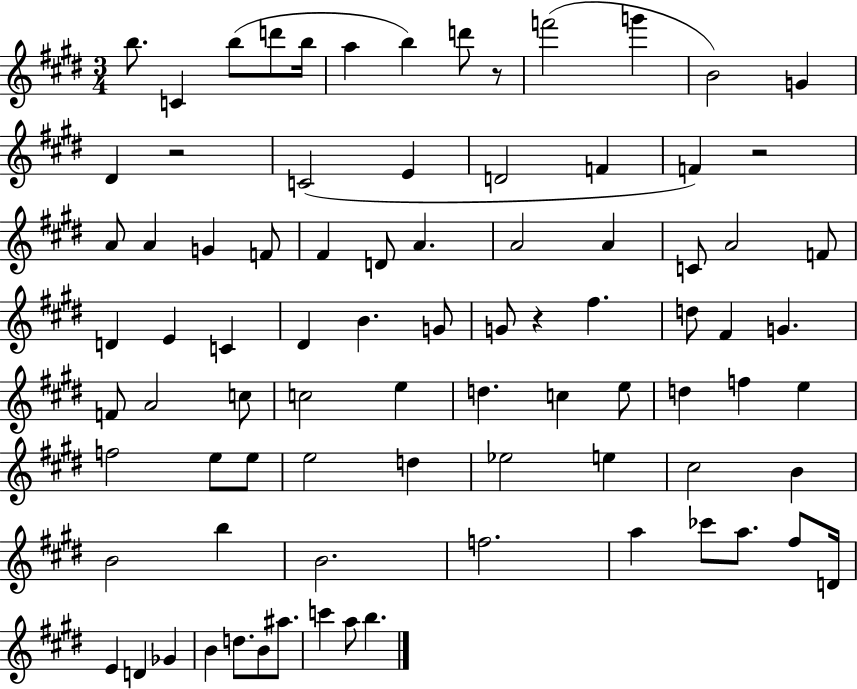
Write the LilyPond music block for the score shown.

{
  \clef treble
  \numericTimeSignature
  \time 3/4
  \key e \major
  b''8. c'4 b''8( d'''8 b''16 | a''4 b''4) d'''8 r8 | f'''2( g'''4 | b'2) g'4 | \break dis'4 r2 | c'2( e'4 | d'2 f'4 | f'4) r2 | \break a'8 a'4 g'4 f'8 | fis'4 d'8 a'4. | a'2 a'4 | c'8 a'2 f'8 | \break d'4 e'4 c'4 | dis'4 b'4. g'8 | g'8 r4 fis''4. | d''8 fis'4 g'4. | \break f'8 a'2 c''8 | c''2 e''4 | d''4. c''4 e''8 | d''4 f''4 e''4 | \break f''2 e''8 e''8 | e''2 d''4 | ees''2 e''4 | cis''2 b'4 | \break b'2 b''4 | b'2. | f''2. | a''4 ces'''8 a''8. fis''8 d'16 | \break e'4 d'4 ges'4 | b'4 d''8. b'8 ais''8. | c'''4 a''8 b''4. | \bar "|."
}